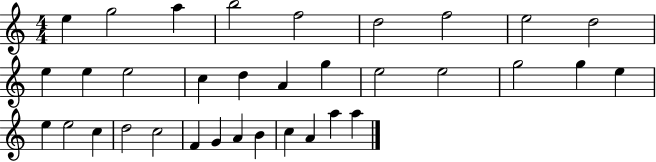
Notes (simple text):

E5/q G5/h A5/q B5/h F5/h D5/h F5/h E5/h D5/h E5/q E5/q E5/h C5/q D5/q A4/q G5/q E5/h E5/h G5/h G5/q E5/q E5/q E5/h C5/q D5/h C5/h F4/q G4/q A4/q B4/q C5/q A4/q A5/q A5/q